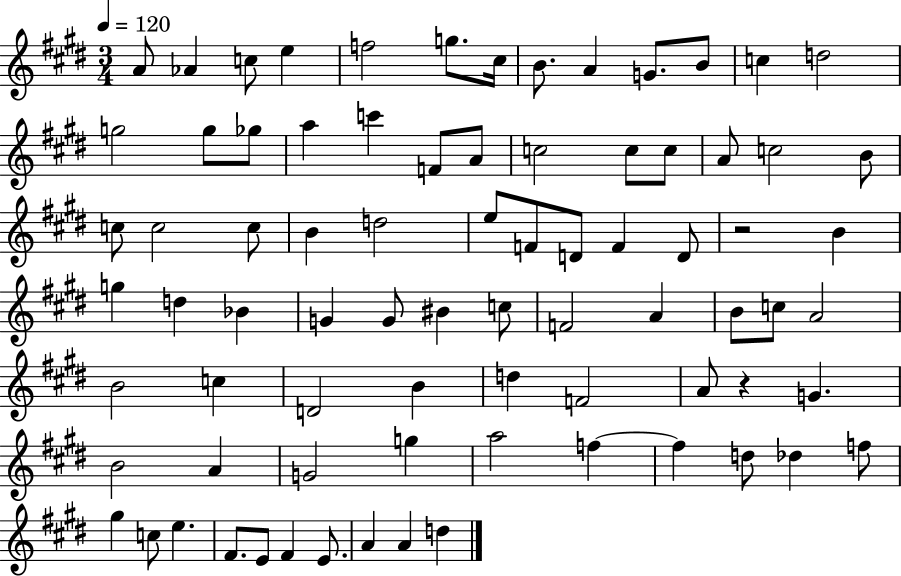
{
  \clef treble
  \numericTimeSignature
  \time 3/4
  \key e \major
  \tempo 4 = 120
  a'8 aes'4 c''8 e''4 | f''2 g''8. cis''16 | b'8. a'4 g'8. b'8 | c''4 d''2 | \break g''2 g''8 ges''8 | a''4 c'''4 f'8 a'8 | c''2 c''8 c''8 | a'8 c''2 b'8 | \break c''8 c''2 c''8 | b'4 d''2 | e''8 f'8 d'8 f'4 d'8 | r2 b'4 | \break g''4 d''4 bes'4 | g'4 g'8 bis'4 c''8 | f'2 a'4 | b'8 c''8 a'2 | \break b'2 c''4 | d'2 b'4 | d''4 f'2 | a'8 r4 g'4. | \break b'2 a'4 | g'2 g''4 | a''2 f''4~ | f''4 d''8 des''4 f''8 | \break gis''4 c''8 e''4. | fis'8. e'8 fis'4 e'8. | a'4 a'4 d''4 | \bar "|."
}